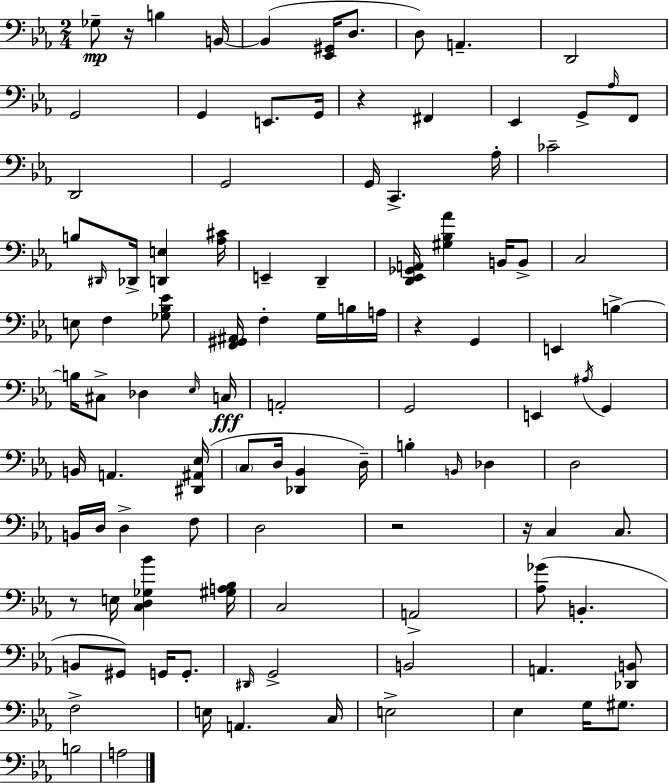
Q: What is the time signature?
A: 2/4